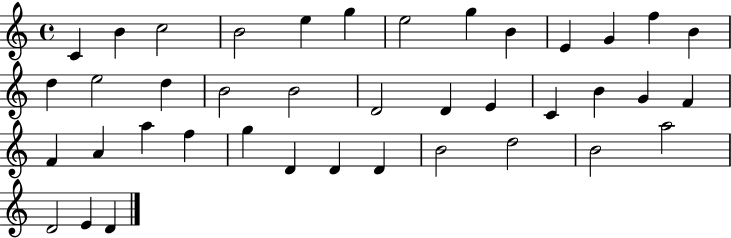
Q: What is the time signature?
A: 4/4